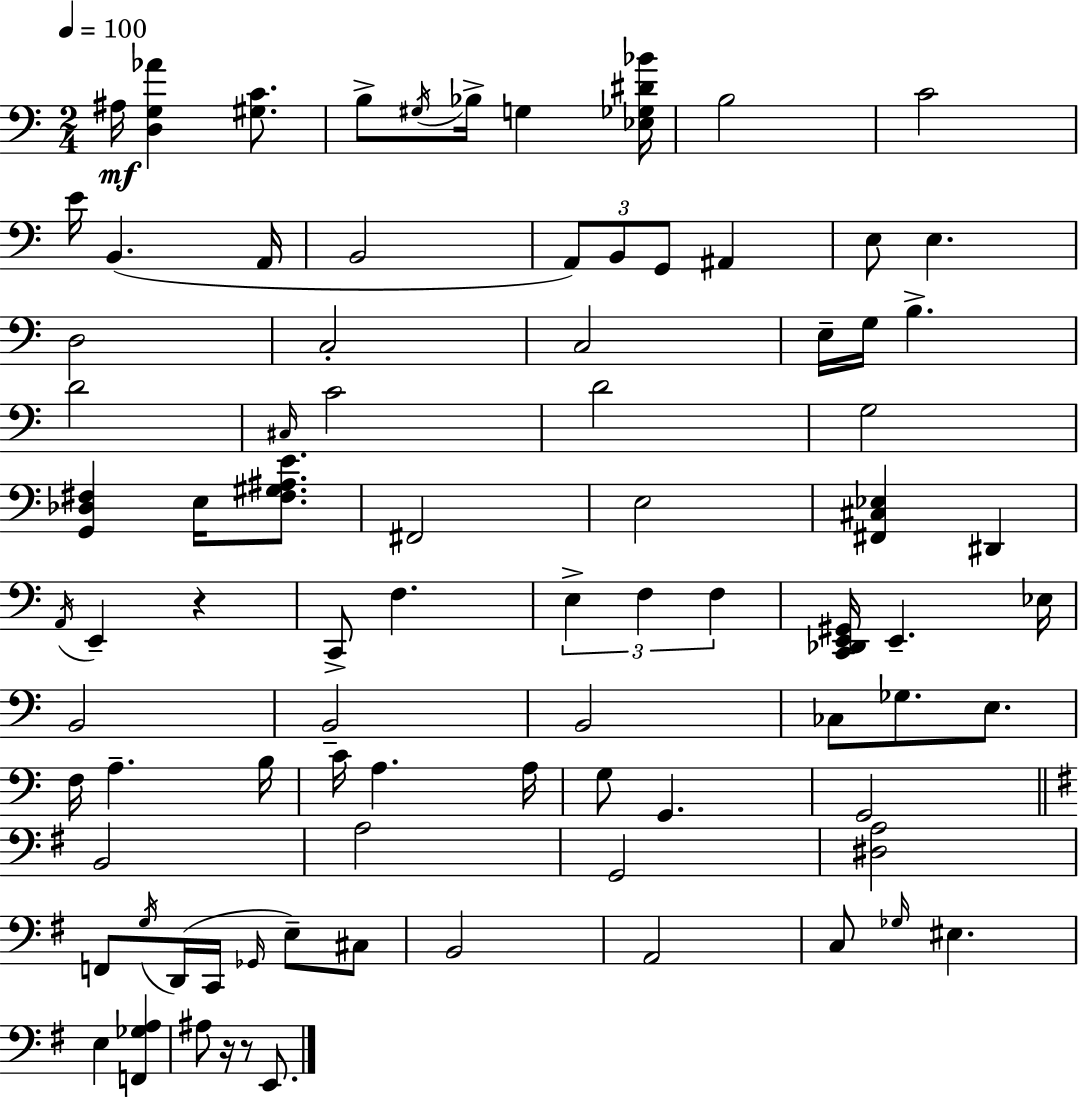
X:1
T:
M:2/4
L:1/8
Q:1/4=100
K:Am clef=bass
!mf!^A,/2 [D,G,_A]2 [^G,C]3/2 | !accent!B, {/^G,/2} !accent!_B,/2 =G,2 [_E,_G,^D_B]/2 | B,4 | C4 |
E/2 (B,,3 A,,/2 | B,,4 | (3A,,) B,, G,, ^A,,2 | E, E,3 |
D,4 | .C,4 | C,4 | !tenuto!E,/2 G,/2 !accent!B,3 |
D4 | {^C,/2} =C4 | D4 | G,4 |
[G,,_D,^F,]2 E,/2 [^F,^G,^A,E]3/2 | ^F,,4 | E,4 | [^F,,^C,_E,]2 ^D,,2 |
{/A,,/2} !tenuto!E,,2 z2 | !accent!C,, F,3 | (3!accent!E,2 F,2 F,2 | [C,,_D,,E,,^G,,]/2 !tenuto!E,,3 _E,/2 |
B,,4 | !tenuto!B,,4 | B,,4 | _C, _G,3/2 E,3/2 |
F,/2 !tenuto!A,3 B,/2 | C/2 A,3 A,/2 | G, G,,3 | G,,4 ||
K:Em clef=bass
B,,4 | A,4 | G,,4 | [^D,A,]4 |
=F,, {/G,/2} (D,,/2 C,,/2 {_G,,/2} !tenuto!E,) ^C, | B,,4 | A,,4 | C, {_G,/2} ^E,3 |
E,2 [=F,,_G,A,]2 | ^A, z/2 z E,,3/2 |]